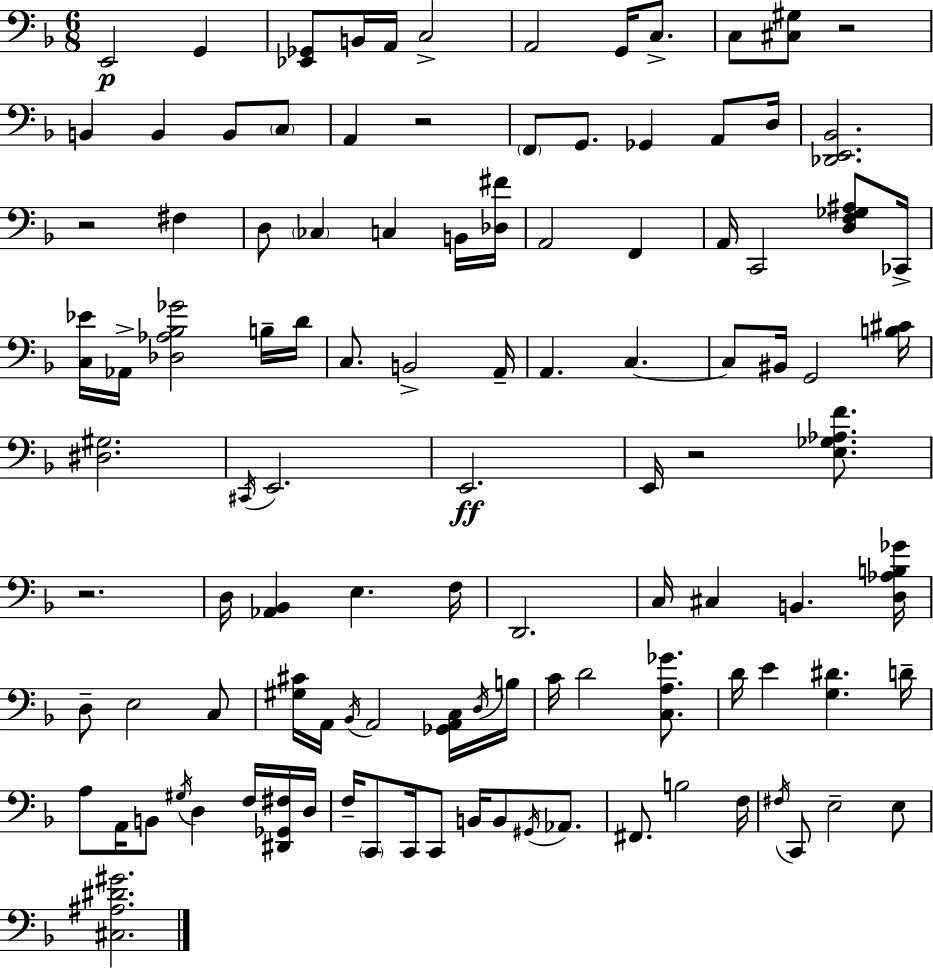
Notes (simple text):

E2/h G2/q [Eb2,Gb2]/e B2/s A2/s C3/h A2/h G2/s C3/e. C3/e [C#3,G#3]/e R/h B2/q B2/q B2/e C3/e A2/q R/h F2/e G2/e. Gb2/q A2/e D3/s [Db2,E2,Bb2]/h. R/h F#3/q D3/e Cb3/q C3/q B2/s [Db3,F#4]/s A2/h F2/q A2/s C2/h [D3,F3,Gb3,A#3]/e Cb2/s [C3,Eb4]/s Ab2/s [Db3,Ab3,Bb3,Gb4]/h B3/s D4/s C3/e. B2/h A2/s A2/q. C3/q. C3/e B#2/s G2/h [B3,C#4]/s [D#3,G#3]/h. {C#2/s} E2/h. E2/h. E2/s R/h [E3,Gb3,Ab3,F4]/e. R/h. D3/s [Ab2,Bb2]/q E3/q. F3/s D2/h. C3/s C#3/q B2/q. [D3,Ab3,B3,Gb4]/s D3/e E3/h C3/e [G#3,C#4]/s A2/s {Bb2/s} A2/h [Gb2,A2,C3]/s {D3/s} B3/s C4/s D4/h [C3,A3,Gb4]/e. D4/s E4/q [G3,D#4]/q. D4/s A3/e A2/s B2/e {G#3/s} D3/q F3/s [D#2,Gb2,F#3]/s D3/s F3/s C2/e C2/s C2/e B2/s B2/e {G#2/s} Ab2/e. F#2/e. B3/h F3/s {F#3/s} C2/e E3/h E3/e [C#3,A#3,D#4,G#4]/h.